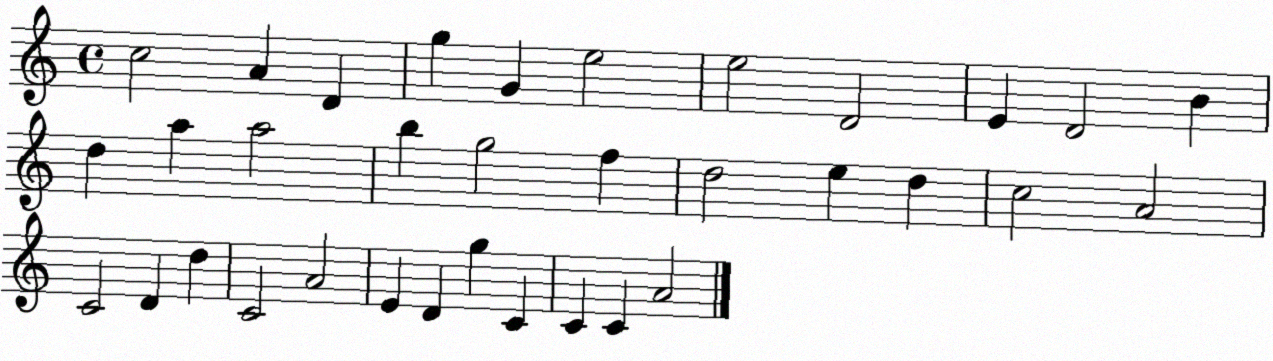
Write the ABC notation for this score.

X:1
T:
M:C
L:1/8
K:C
c4 A2 D2 | g2 G2 e4 | e4 D4 | E2 D4 B2 |
d2 a2 a4 | b2 g4 f2 | d4 e2 d2 | c4 A4 |
C4 D2 d2 | C4 A4 | E2 D2 g2 C2 | C2 C2 A4 |]